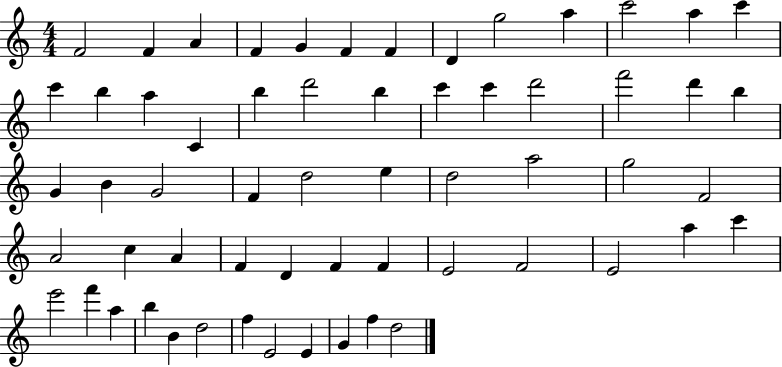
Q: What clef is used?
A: treble